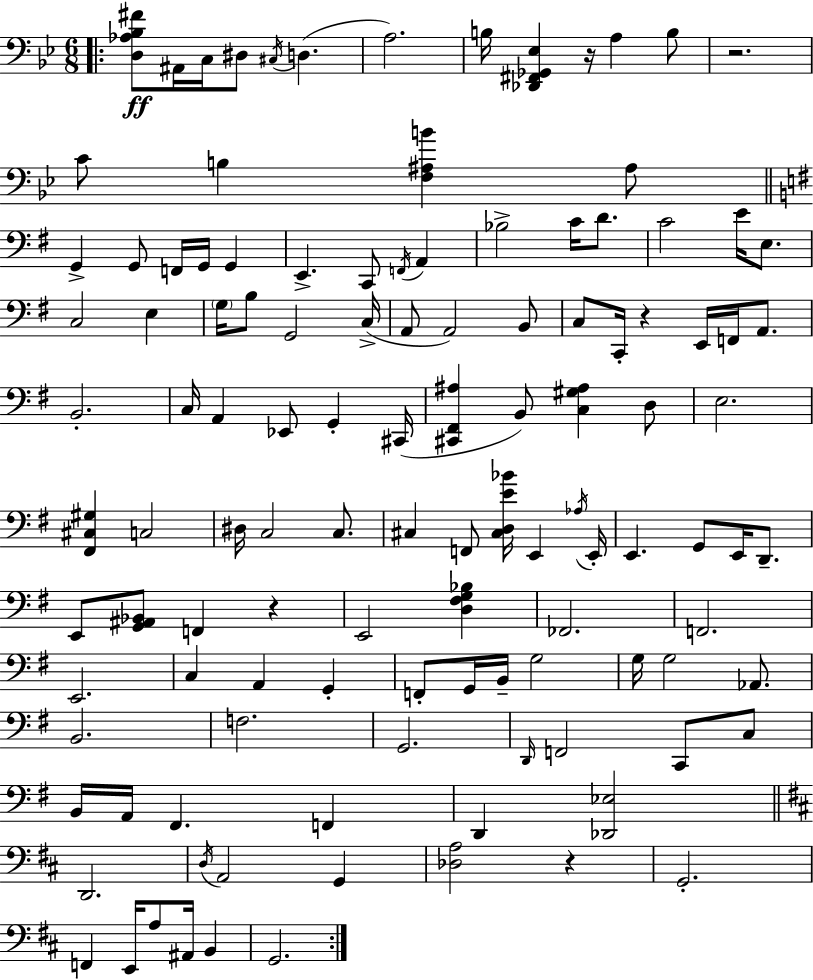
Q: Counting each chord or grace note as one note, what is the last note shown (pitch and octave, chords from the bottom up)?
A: G2